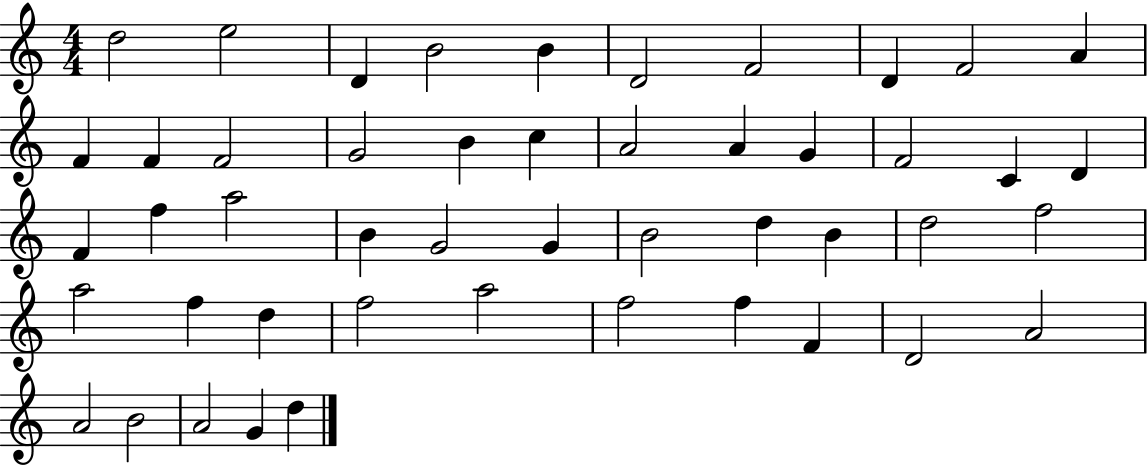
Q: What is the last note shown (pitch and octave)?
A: D5